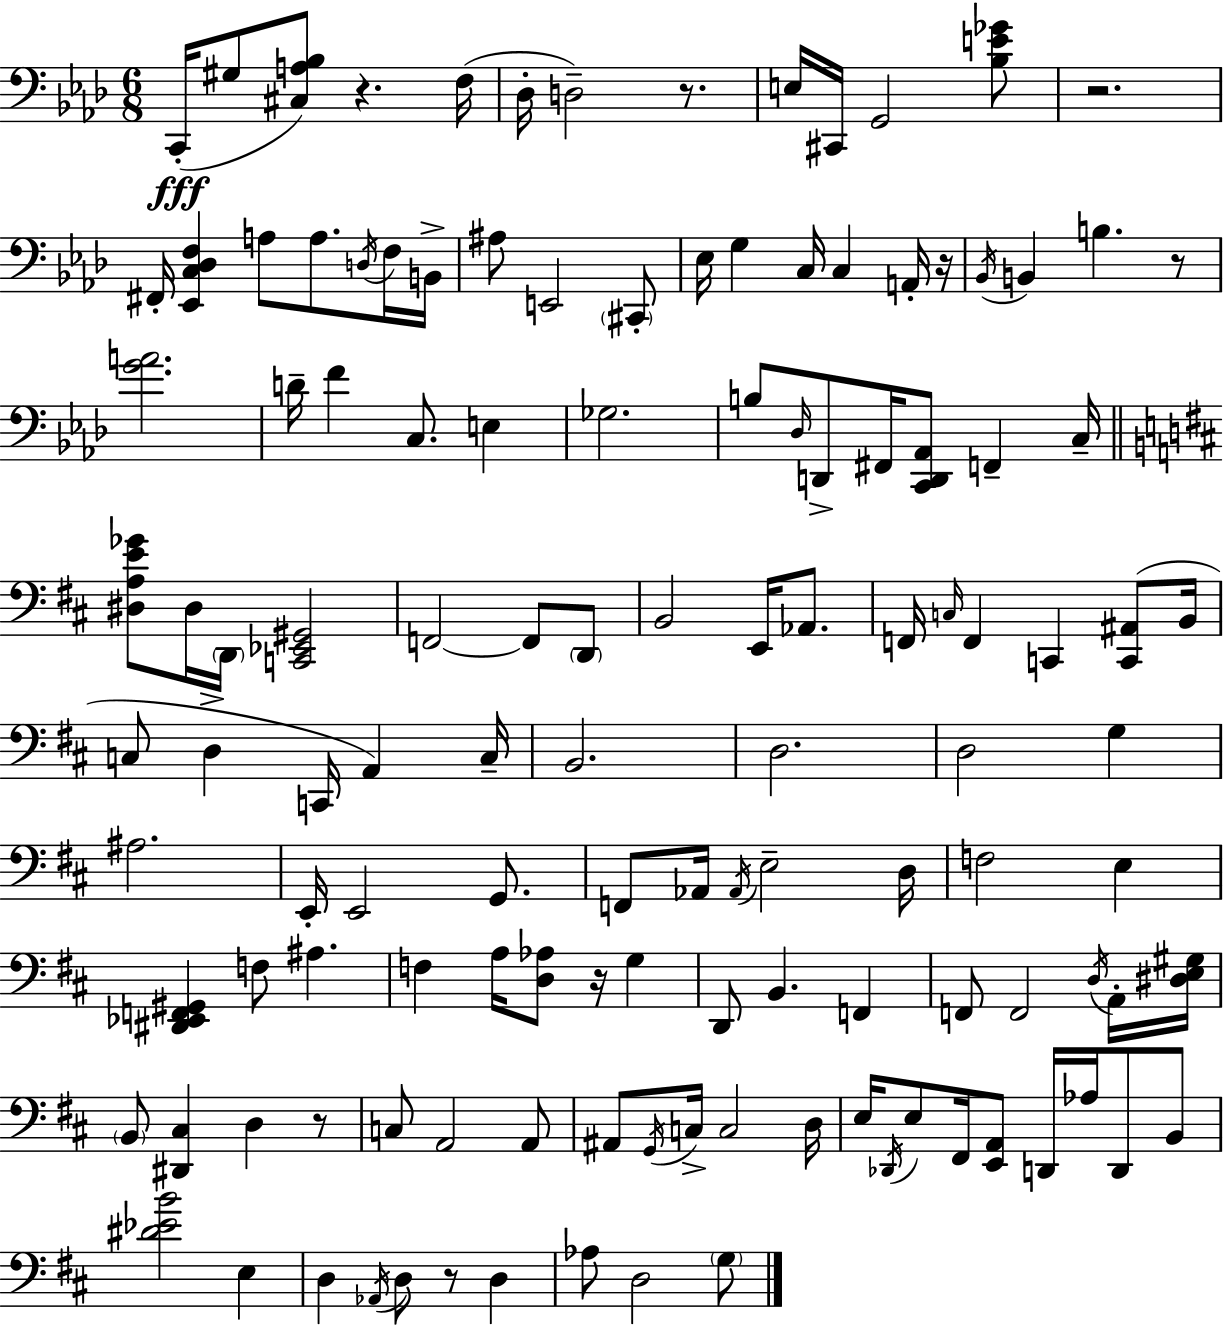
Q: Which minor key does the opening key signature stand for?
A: F minor